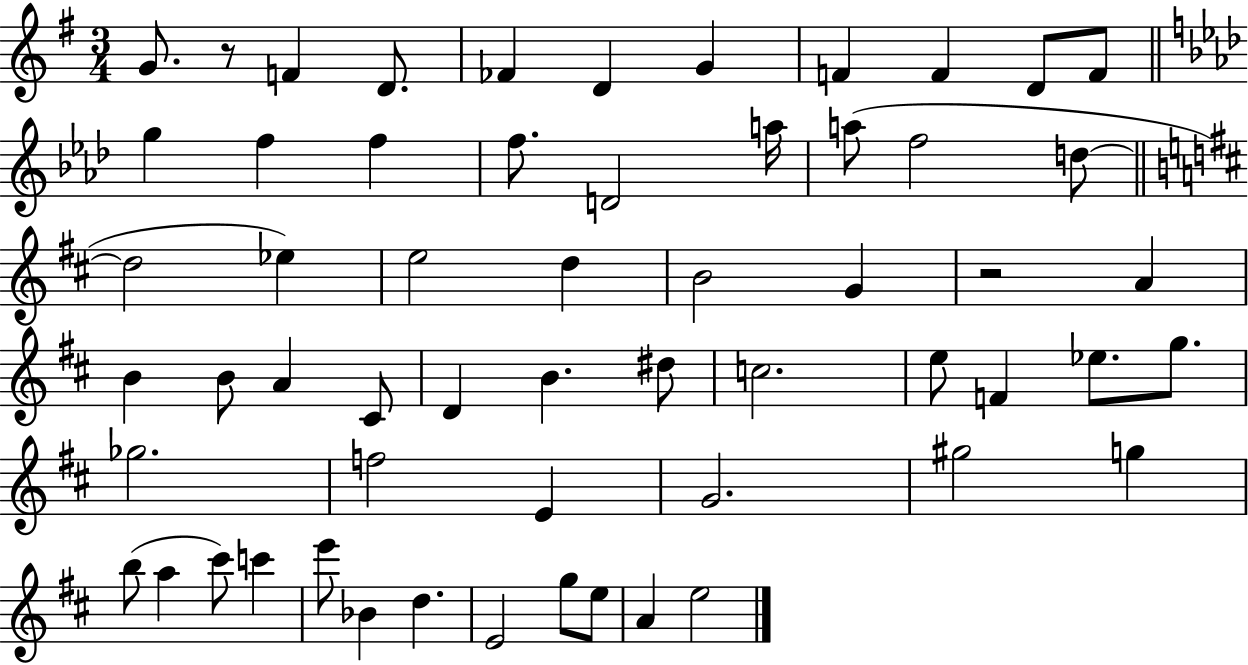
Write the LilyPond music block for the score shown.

{
  \clef treble
  \numericTimeSignature
  \time 3/4
  \key g \major
  g'8. r8 f'4 d'8. | fes'4 d'4 g'4 | f'4 f'4 d'8 f'8 | \bar "||" \break \key aes \major g''4 f''4 f''4 | f''8. d'2 a''16 | a''8( f''2 d''8~ | \bar "||" \break \key b \minor d''2 ees''4) | e''2 d''4 | b'2 g'4 | r2 a'4 | \break b'4 b'8 a'4 cis'8 | d'4 b'4. dis''8 | c''2. | e''8 f'4 ees''8. g''8. | \break ges''2. | f''2 e'4 | g'2. | gis''2 g''4 | \break b''8( a''4 cis'''8) c'''4 | e'''8 bes'4 d''4. | e'2 g''8 e''8 | a'4 e''2 | \break \bar "|."
}